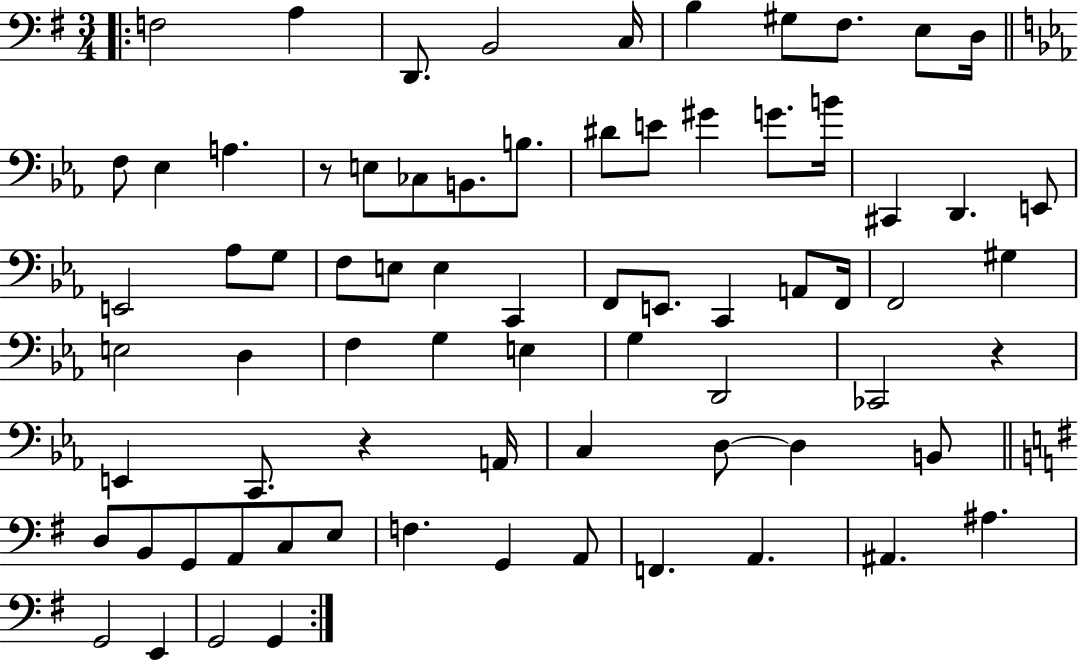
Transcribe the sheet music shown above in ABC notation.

X:1
T:
M:3/4
L:1/8
K:G clef=bass
|: =F,4 A,2 | D,,3/2 B,,4 C,/2 | B,2 ^G, F,3/2 E, D,/2 ||
K:Cm clef=bass
F, E,2 =A,3 | z =E, _C, =B,,3/2 =B,3/2 | ^D =E ^G2 =G3/2 =B/2 | ^C,,2 D,,3 =E,, |
=E,,4 A, G, | F, =E, =E,2 C,,2 | F,, =E,,3/2 C,,2 =A,, F,,/2 | F,,4 ^G,2 |
=E,4 D,2 | F,2 G,2 =E,2 | G,2 D,,4 | _C,,4 z2 |
=E,,2 C,,3/2 z2 =A,,/2 | C,2 D,- D,2 =B,, ||
K:Em clef=bass
D, B,, G,, A,, C, E, | =F,3 G,,2 A,, | =F,,3 A,,3 | ^A,,3 ^A,3 |
G,,4 E,,2 | G,,4 G,,2 :|